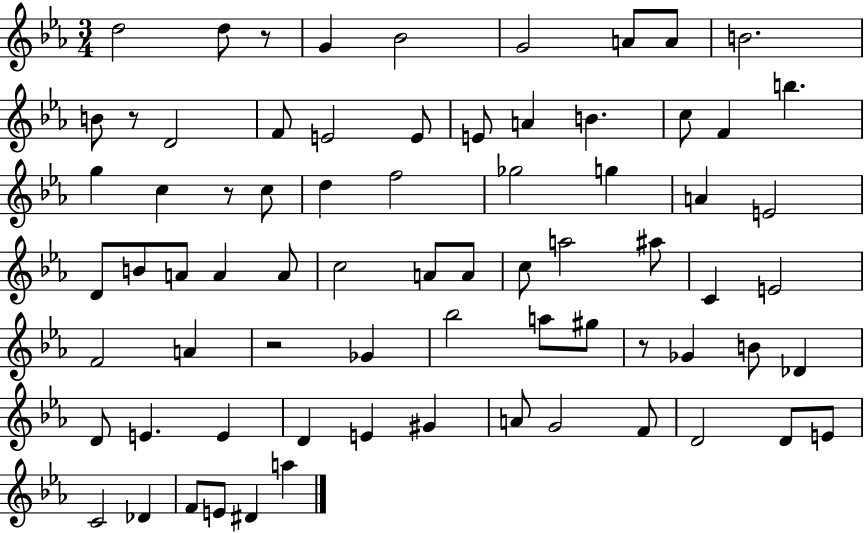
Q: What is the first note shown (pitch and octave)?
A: D5